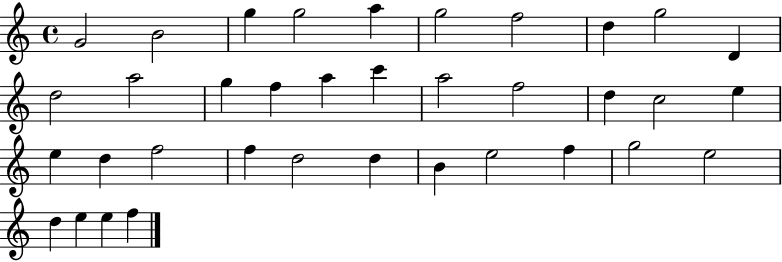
G4/h B4/h G5/q G5/h A5/q G5/h F5/h D5/q G5/h D4/q D5/h A5/h G5/q F5/q A5/q C6/q A5/h F5/h D5/q C5/h E5/q E5/q D5/q F5/h F5/q D5/h D5/q B4/q E5/h F5/q G5/h E5/h D5/q E5/q E5/q F5/q